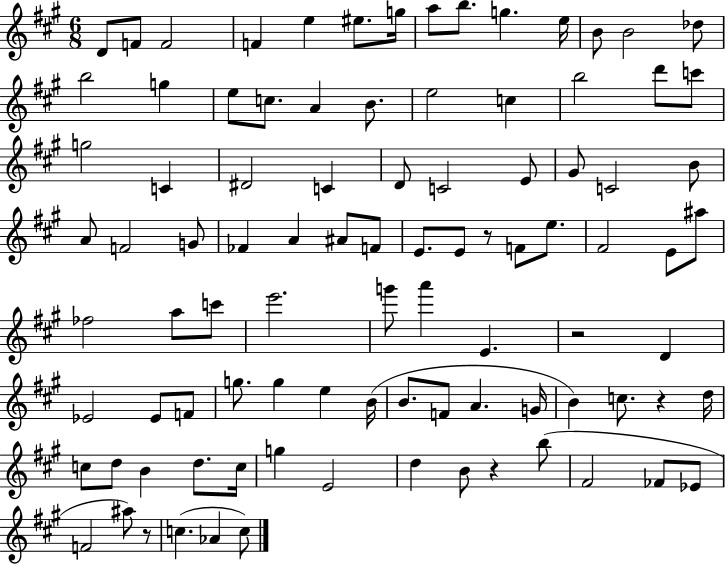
{
  \clef treble
  \numericTimeSignature
  \time 6/8
  \key a \major
  d'8 f'8 f'2 | f'4 e''4 eis''8. g''16 | a''8 b''8. g''4. e''16 | b'8 b'2 des''8 | \break b''2 g''4 | e''8 c''8. a'4 b'8. | e''2 c''4 | b''2 d'''8 c'''8 | \break g''2 c'4 | dis'2 c'4 | d'8 c'2 e'8 | gis'8 c'2 b'8 | \break a'8 f'2 g'8 | fes'4 a'4 ais'8 f'8 | e'8. e'8 r8 f'8 e''8. | fis'2 e'8 ais''8 | \break fes''2 a''8 c'''8 | e'''2. | g'''8 a'''4 e'4. | r2 d'4 | \break ees'2 ees'8 f'8 | g''8. g''4 e''4 b'16( | b'8. f'8 a'4. g'16 | b'4) c''8. r4 d''16 | \break c''8 d''8 b'4 d''8. c''16 | g''4 e'2 | d''4 b'8 r4 b''8( | fis'2 fes'8 ees'8 | \break f'2 ais''8) r8 | c''4.( aes'4 c''8) | \bar "|."
}